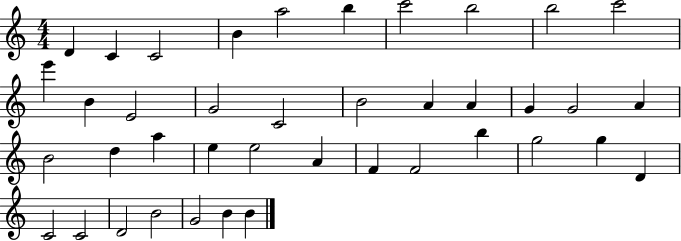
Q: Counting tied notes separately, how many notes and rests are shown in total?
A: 40